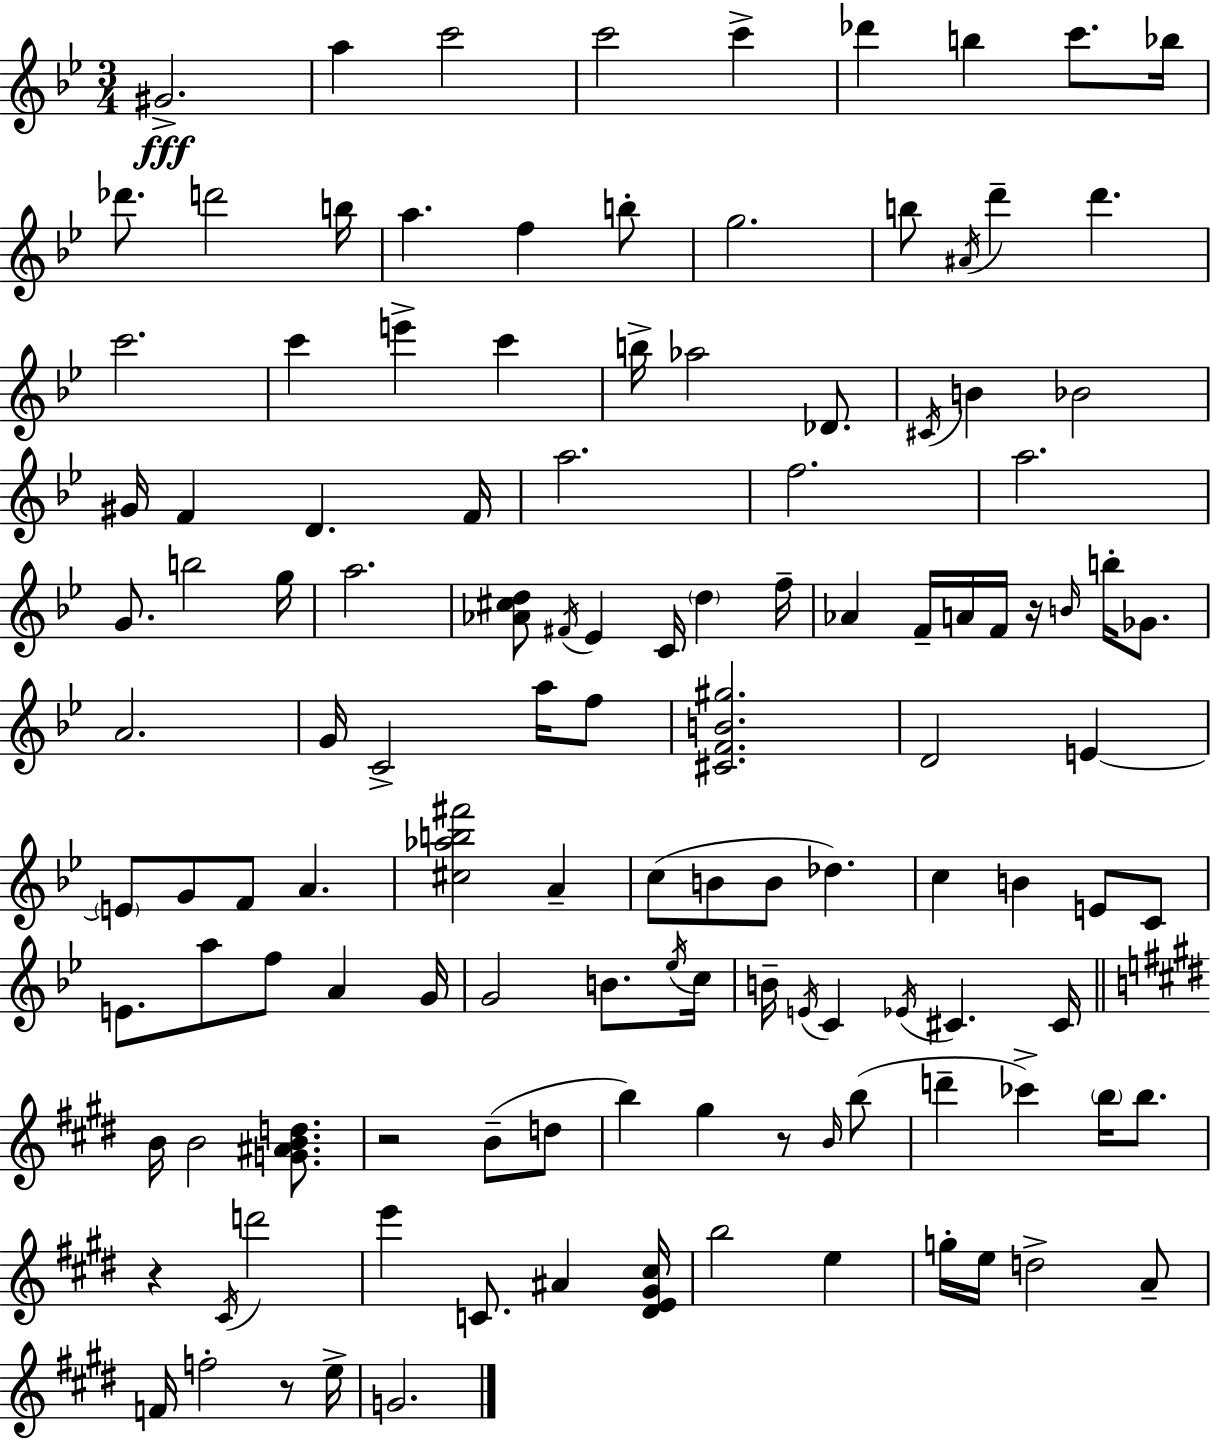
G#4/h. A5/q C6/h C6/h C6/q Db6/q B5/q C6/e. Bb5/s Db6/e. D6/h B5/s A5/q. F5/q B5/e G5/h. B5/e {A#4/s} D6/q D6/q. C6/h. C6/q E6/q C6/q B5/s Ab5/h Db4/e. {C#4/s} B4/q Bb4/h G#4/s F4/q D4/q. F4/s A5/h. F5/h. A5/h. G4/e. B5/h G5/s A5/h. [Ab4,C#5,D5]/e {F#4/s} Eb4/q C4/s D5/q F5/s Ab4/q F4/s A4/s F4/s R/s {B4/s} B5/s Gb4/e. A4/h. G4/s C4/h A5/s F5/e [C#4,F4,B4,G#5]/h. D4/h E4/q E4/e G4/e F4/e A4/q. [C#5,Ab5,B5,F#6]/h A4/q C5/e B4/e B4/e Db5/q. C5/q B4/q E4/e C4/e E4/e. A5/e F5/e A4/q G4/s G4/h B4/e. {Eb5/s} C5/s B4/s {E4/s} C4/q {Eb4/s} C#4/q. C#4/s B4/s B4/h [G4,A#4,B4,D5]/e. R/h B4/e D5/e B5/q G#5/q R/e {B4/s} B5/e D6/q Cb6/q B5/s B5/e. R/q {C#4/s} D6/h E6/q C4/e. A#4/q [D#4,E4,G#4,C#5]/s B5/h E5/q G5/s E5/s D5/h A4/e F4/s F5/h R/e E5/s G4/h.